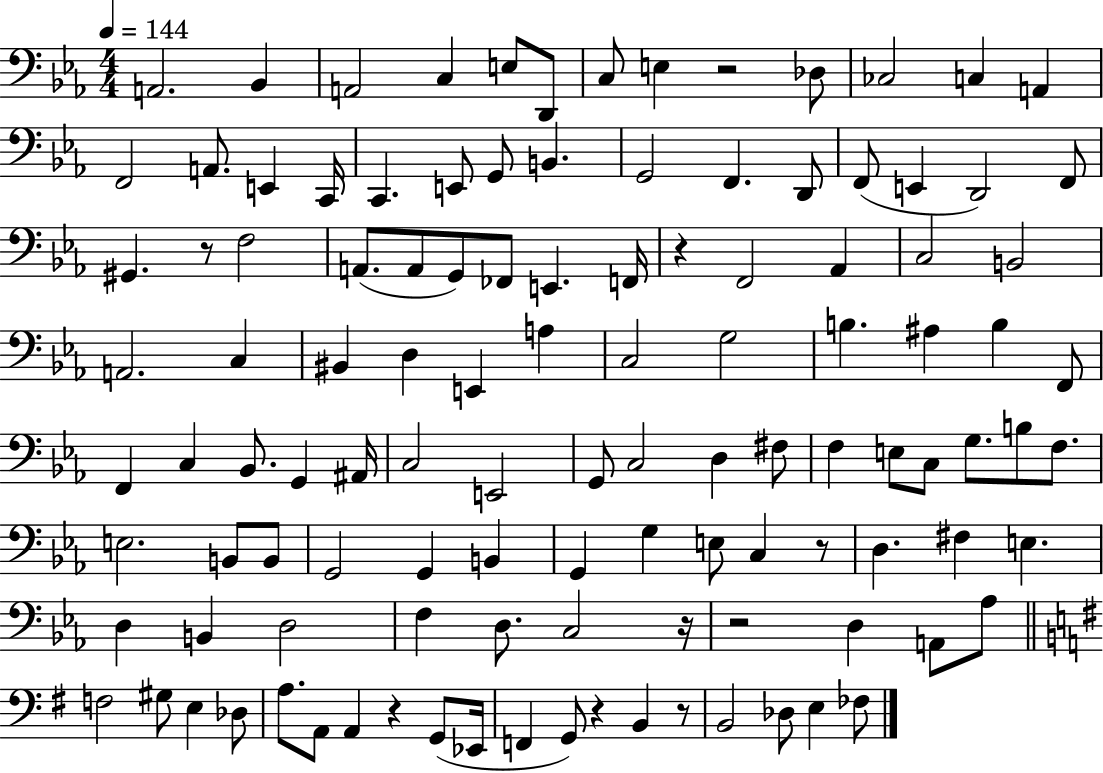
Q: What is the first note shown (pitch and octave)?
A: A2